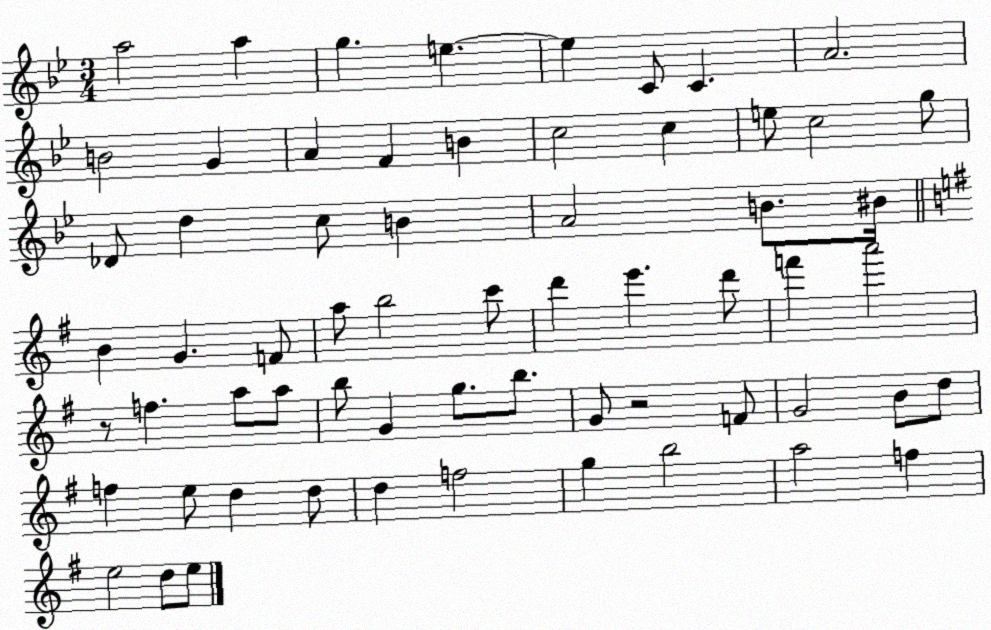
X:1
T:
M:3/4
L:1/8
K:Bb
a4 a2 | g3 =e3- | =e2 C C3 | A6 |
=B4 G2 | A2 F2 =B2 | c4 c2 | =e c4 g |
_D =d2 c =B2 | A4 =B3/2 ^B/2 ||
K:G
B2 G3 =F | a b4 c' | d'2 e'3 d' | =f'2 a'4 |
z =f3 a a | b G2 g3/2 b3/2 | G z4 =F | G4 B d |
=f2 e d2 d | d2 =f4 | g2 b4 | a4 =f2 |
e4 d e |]